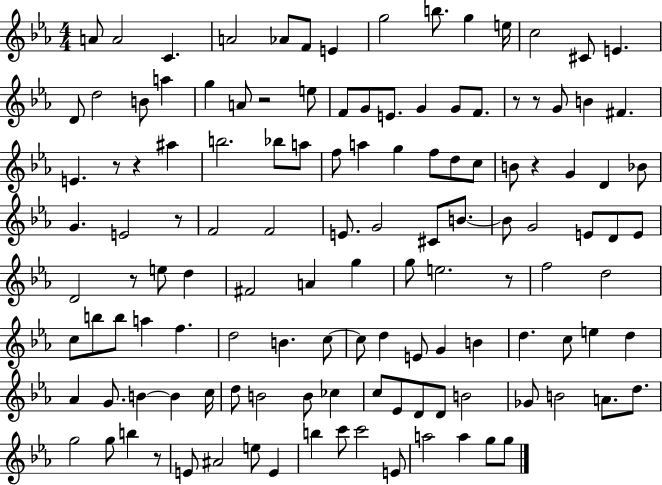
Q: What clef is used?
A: treble